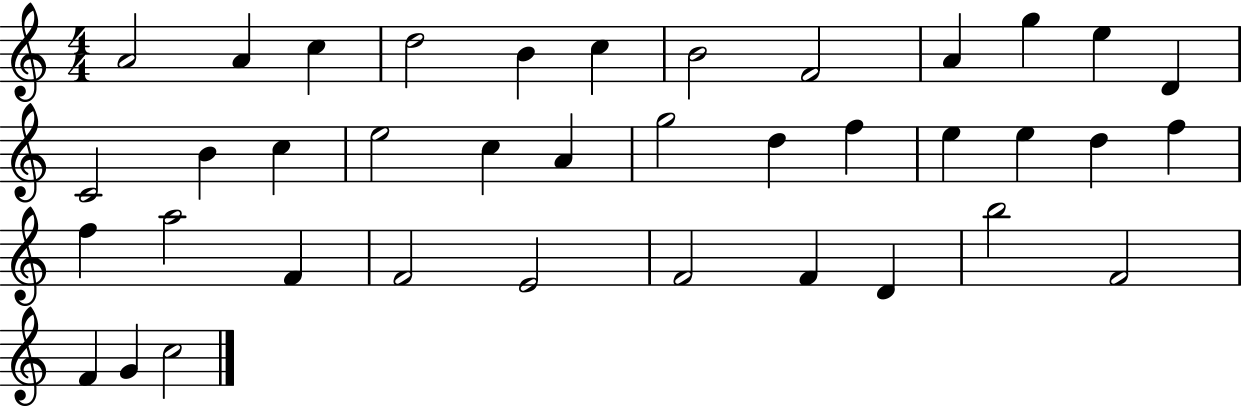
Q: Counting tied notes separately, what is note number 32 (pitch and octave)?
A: F4